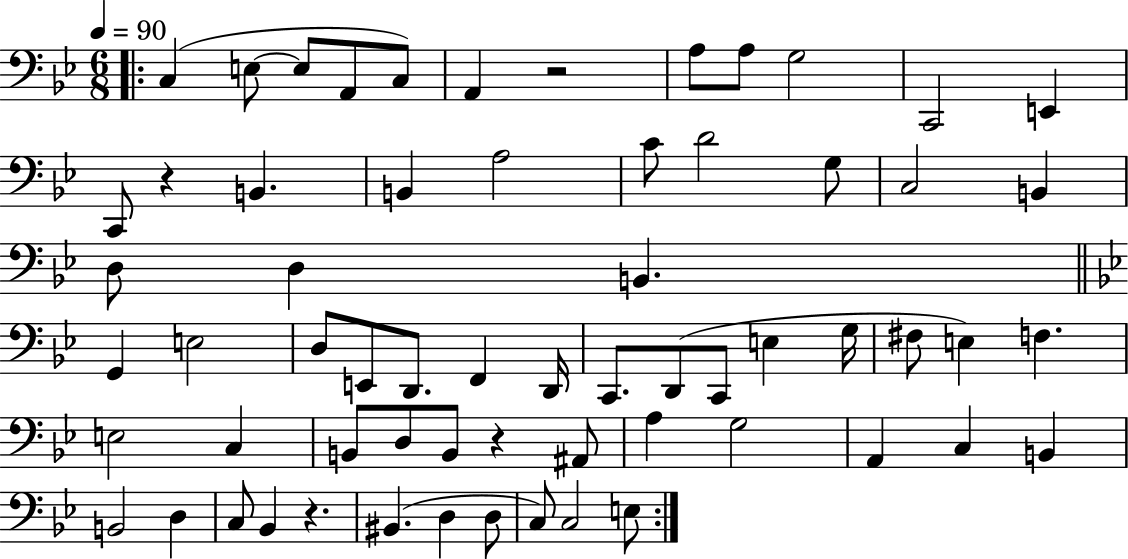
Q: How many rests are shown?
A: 4